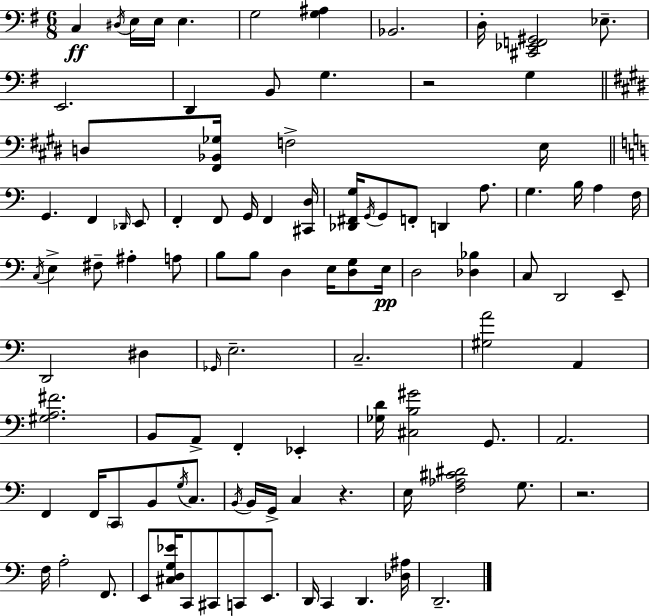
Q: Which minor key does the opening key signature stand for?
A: E minor